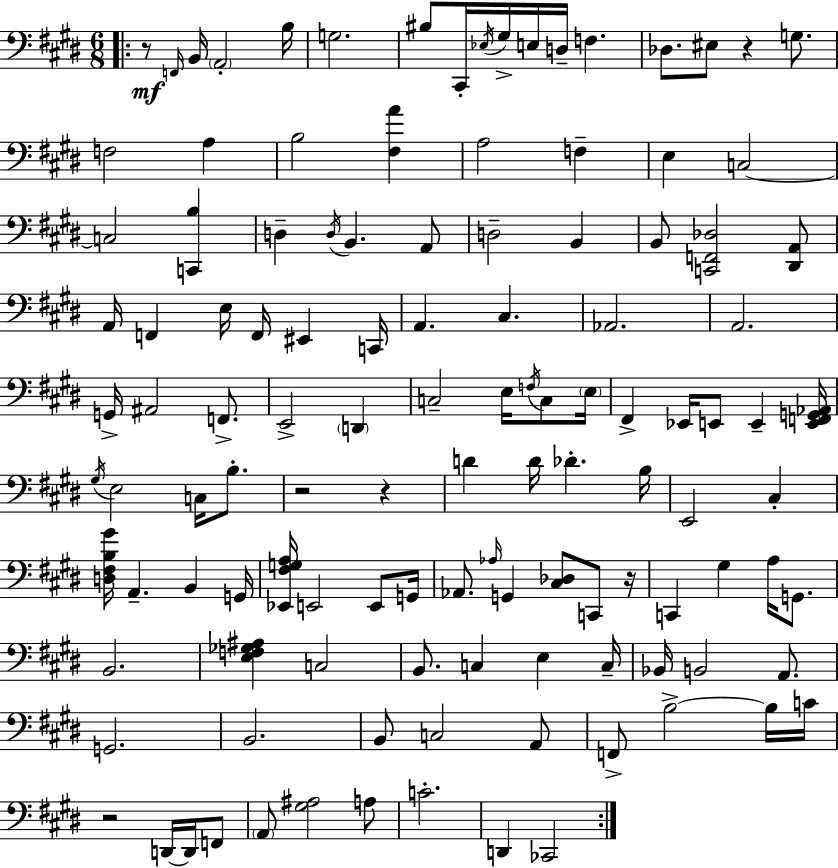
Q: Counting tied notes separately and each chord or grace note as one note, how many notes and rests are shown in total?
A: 120